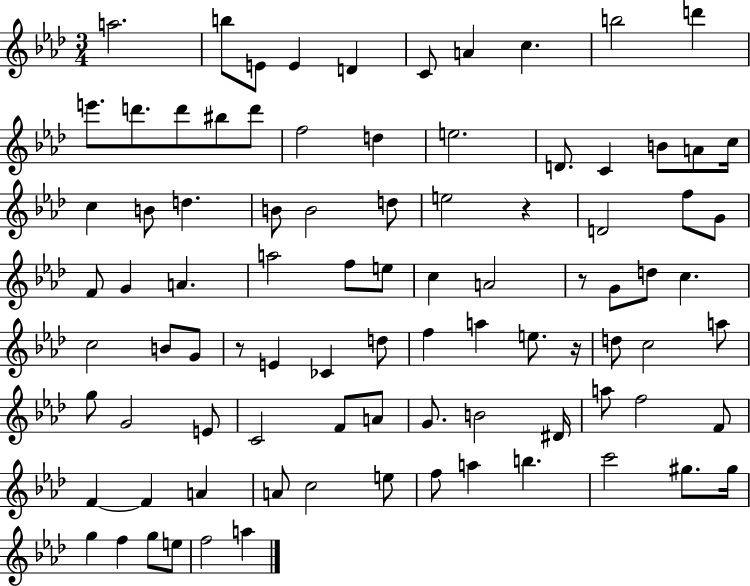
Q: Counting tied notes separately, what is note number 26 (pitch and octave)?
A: D5